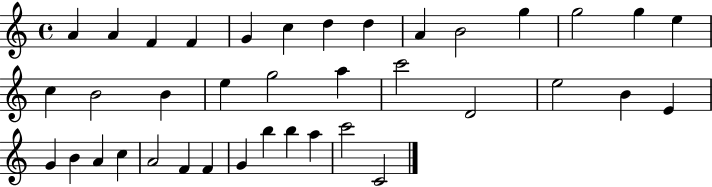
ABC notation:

X:1
T:
M:C
L:1/8
K:C
A2 A2 F2 F2 | G2 c2 d2 d2 | A2 B4 g2 | g4 g2 e2 |
c2 B4 B2 | e2 g4 a2 | c'4 D4 | e4 B2 E2 |
G2 B2 A2 c2 | A4 F2 F2 | G2 b2 b2 a2 | c'4 C4 |]